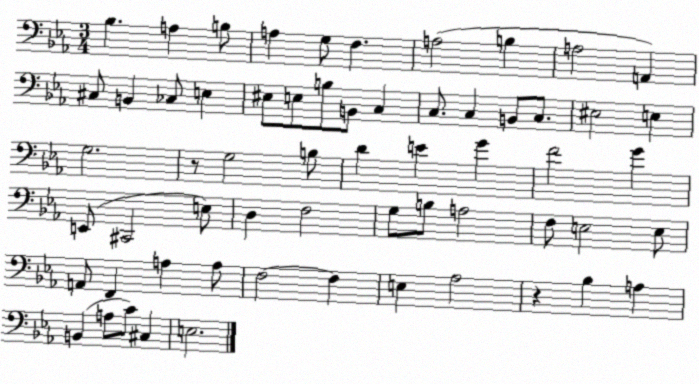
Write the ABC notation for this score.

X:1
T:
M:3/4
L:1/8
K:Eb clef=bass
B,3 =A,2 =B, | =A,2 G, F,3 | (=A,4 =B,2 | =A,4 =A,,2) |
^C, =B,,2 _C, =E,2 | ^E, =E, =B, =B,, C,2 | C,3/2 C,2 =B,, C,3/2 | ^E,4 =E,2 |
G,6 | z G,4 =B, | D2 =E2 G2 | F4 G2 |
(=E,, ^C,,4 =E,) | D,2 F,4 | G, =B, =A,4 | F, =E,4 =E, |
=A,, F,,2 =A,2 =A, | F,4- F,2 | =E,2 A,4 | z2 B,2 =A,2 |
(=B,,2 =A, C) ^C,2 | =E,6 |]